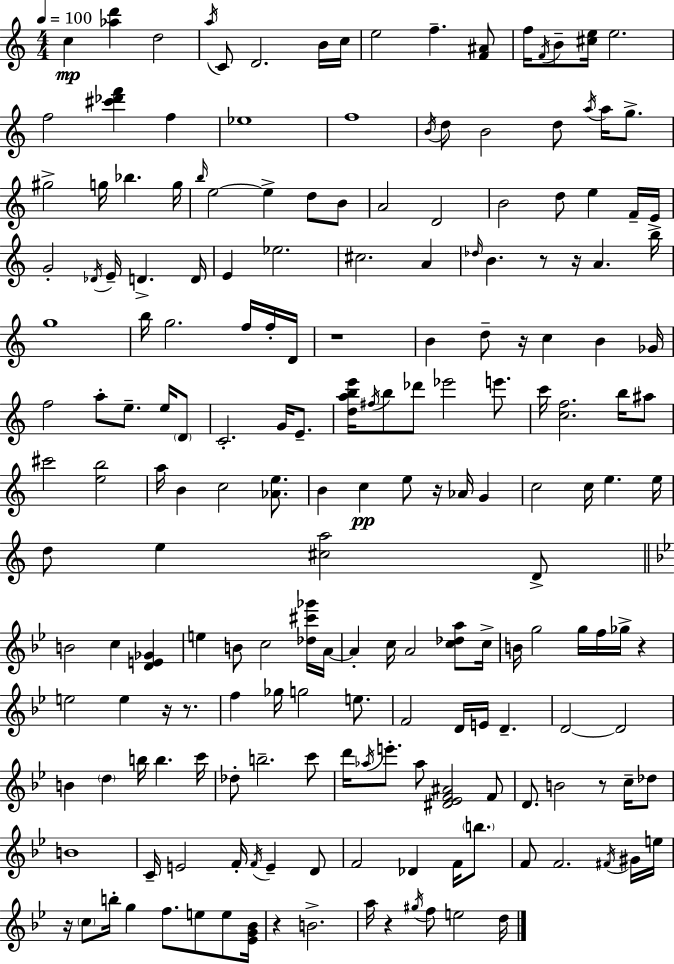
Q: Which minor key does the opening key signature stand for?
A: A minor